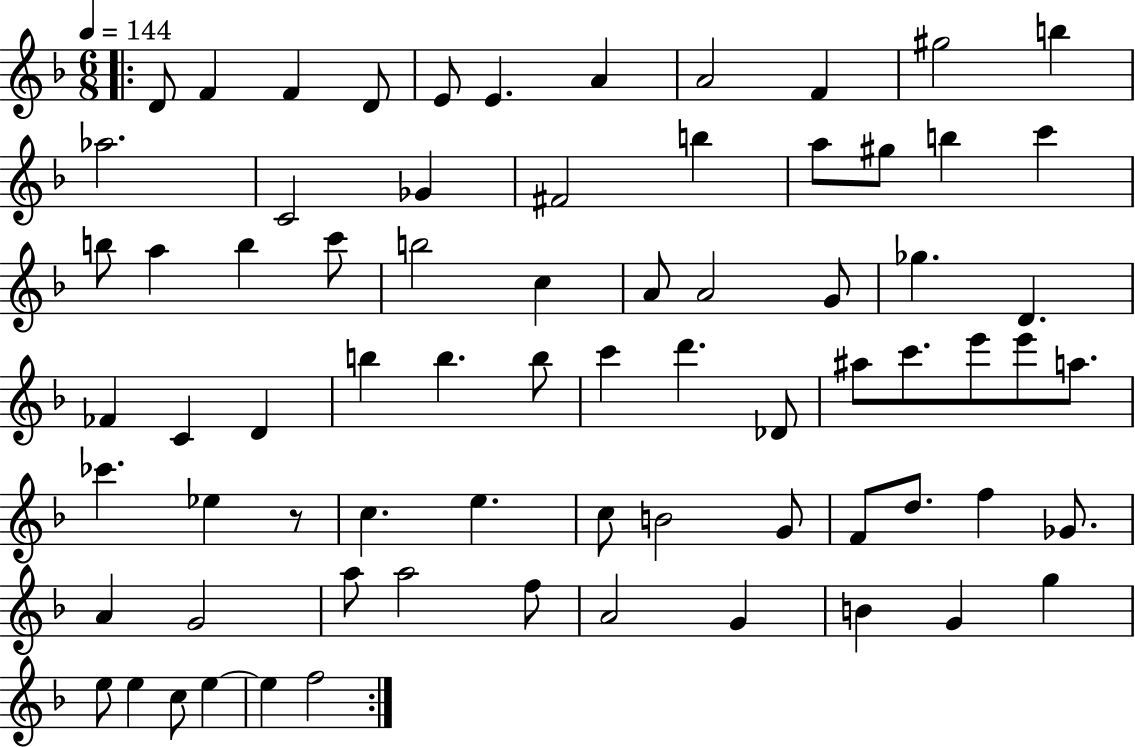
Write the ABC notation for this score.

X:1
T:
M:6/8
L:1/8
Q:1/4=144
K:F
|: D F2 F2 D | E E3 A2 | A4 F2 | ^g4 =b2 |
_a6 | C4 _G2 | ^F4 =b2 | a ^g =b2 c'2 |
=b a2 =b2 c' | =b4 c2 | A A4 G | _g3 D3 |
_F2 C2 D2 | =b2 =b3 =b | c'2 d'3 _D | ^a c'3/2 e' e' =a3/2 |
_c'3 _e2 z | c3 e3 | c =B4 G | F d3/2 f2 _G3/2 |
A2 G4 | a a4 f | A4 G2 | =B2 G2 g2 |
e e2 c e2- | e2 f4 :|